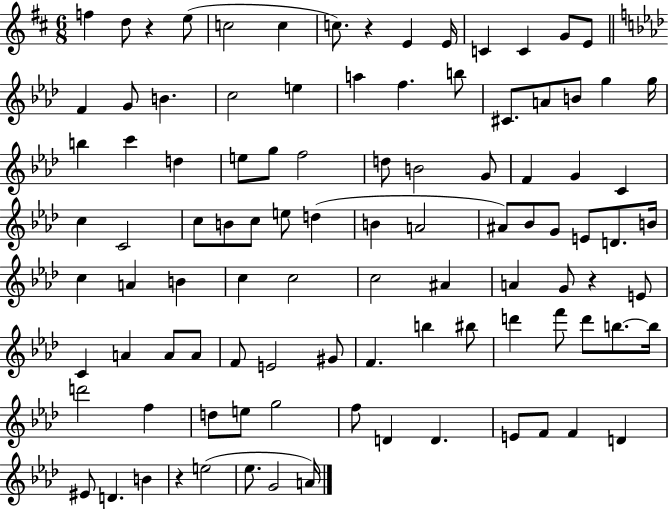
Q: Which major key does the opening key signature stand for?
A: D major